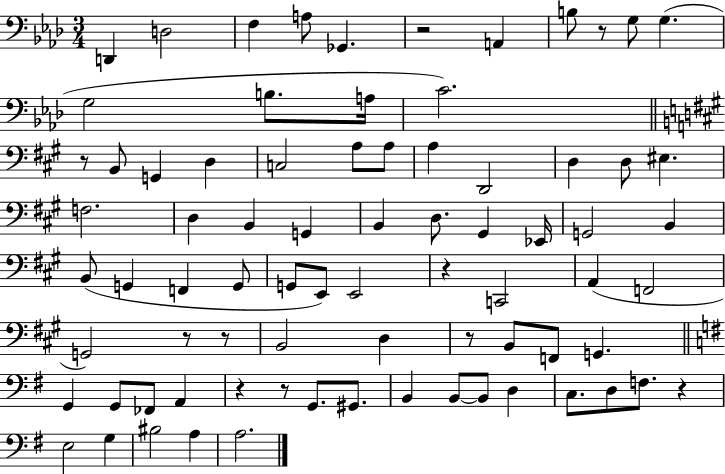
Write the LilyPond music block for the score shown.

{
  \clef bass
  \numericTimeSignature
  \time 3/4
  \key aes \major
  d,4 d2 | f4 a8 ges,4. | r2 a,4 | b8 r8 g8 g4.( | \break g2 b8. a16 | c'2.) | \bar "||" \break \key a \major r8 b,8 g,4 d4 | c2 a8 a8 | a4 d,2 | d4 d8 eis4. | \break f2. | d4 b,4 g,4 | b,4 d8. gis,4 ees,16 | g,2 b,4 | \break b,8( g,4 f,4 g,8 | g,8 e,8) e,2 | r4 c,2 | a,4( f,2 | \break g,2) r8 r8 | b,2 d4 | r8 b,8 f,8 g,4. | \bar "||" \break \key e \minor g,4 g,8 fes,8 a,4 | r4 r8 g,8. gis,8. | b,4 b,8~ b,8 d4 | c8. d8 f8. r4 | \break e2 g4 | bis2 a4 | a2. | \bar "|."
}